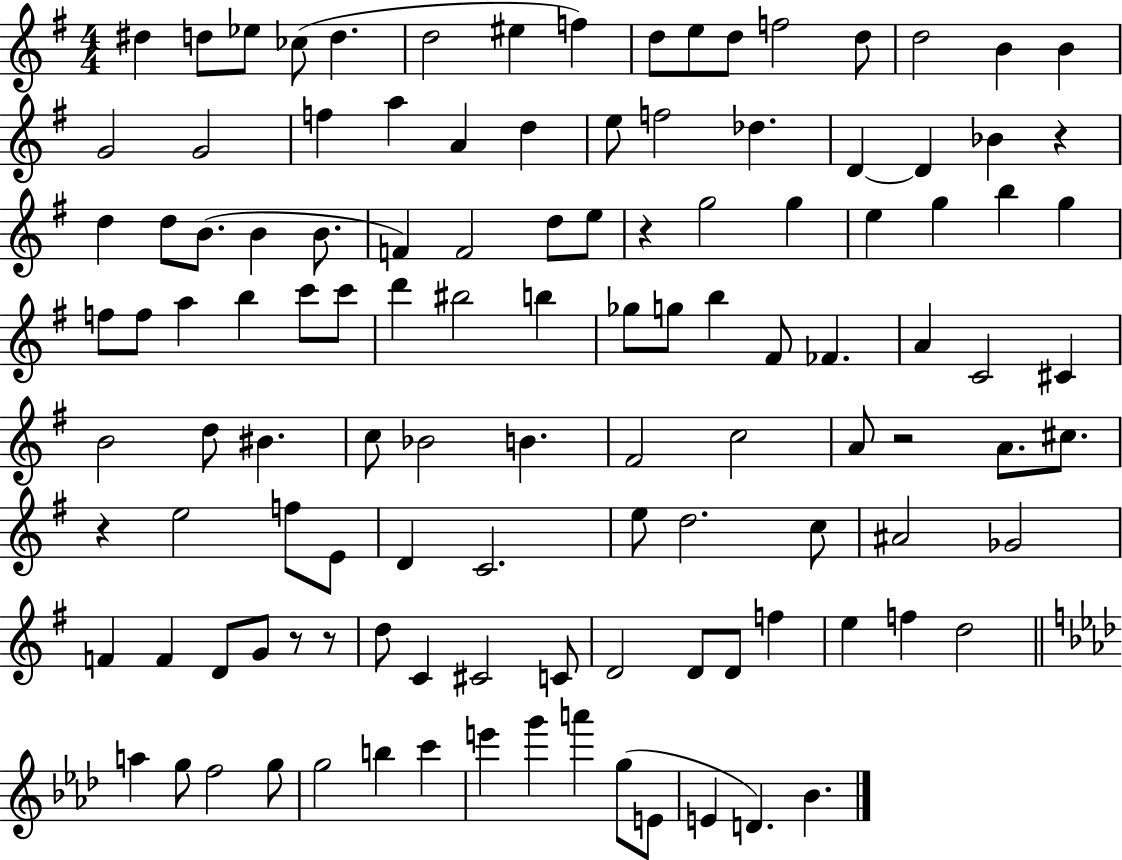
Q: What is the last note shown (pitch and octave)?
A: Bb4